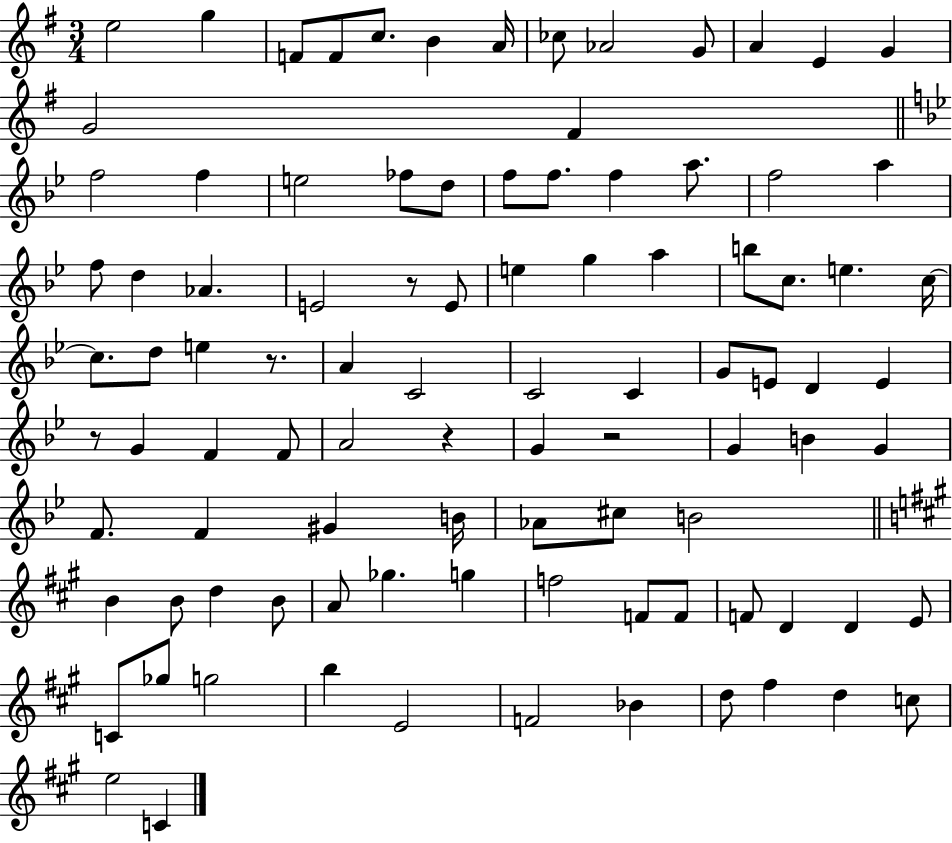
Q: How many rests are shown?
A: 5